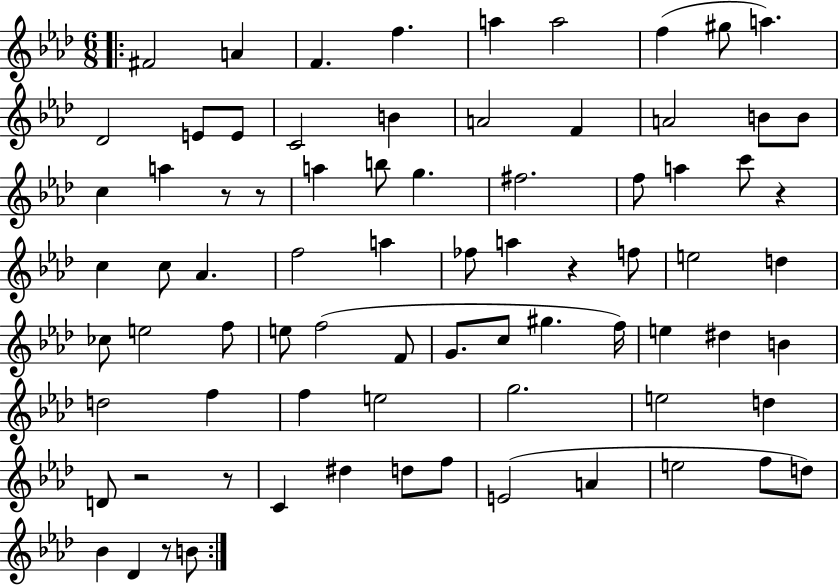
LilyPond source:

{
  \clef treble
  \numericTimeSignature
  \time 6/8
  \key aes \major
  \repeat volta 2 { \bar ".|:" fis'2 a'4 | f'4. f''4. | a''4 a''2 | f''4( gis''8 a''4.) | \break des'2 e'8 e'8 | c'2 b'4 | a'2 f'4 | a'2 b'8 b'8 | \break c''4 a''4 r8 r8 | a''4 b''8 g''4. | fis''2. | f''8 a''4 c'''8 r4 | \break c''4 c''8 aes'4. | f''2 a''4 | fes''8 a''4 r4 f''8 | e''2 d''4 | \break ces''8 e''2 f''8 | e''8 f''2( f'8 | g'8. c''8 gis''4. f''16) | e''4 dis''4 b'4 | \break d''2 f''4 | f''4 e''2 | g''2. | e''2 d''4 | \break d'8 r2 r8 | c'4 dis''4 d''8 f''8 | e'2( a'4 | e''2 f''8 d''8) | \break bes'4 des'4 r8 b'8 | }
}